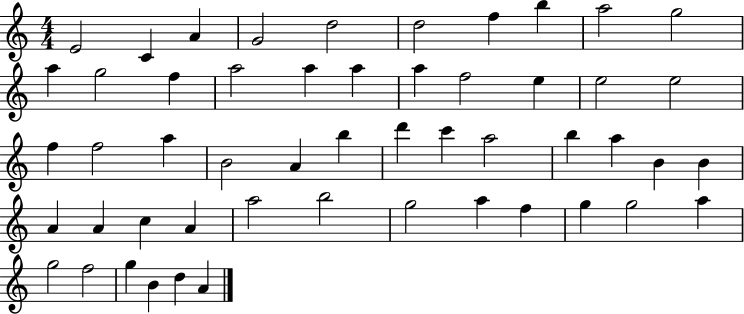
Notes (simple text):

E4/h C4/q A4/q G4/h D5/h D5/h F5/q B5/q A5/h G5/h A5/q G5/h F5/q A5/h A5/q A5/q A5/q F5/h E5/q E5/h E5/h F5/q F5/h A5/q B4/h A4/q B5/q D6/q C6/q A5/h B5/q A5/q B4/q B4/q A4/q A4/q C5/q A4/q A5/h B5/h G5/h A5/q F5/q G5/q G5/h A5/q G5/h F5/h G5/q B4/q D5/q A4/q